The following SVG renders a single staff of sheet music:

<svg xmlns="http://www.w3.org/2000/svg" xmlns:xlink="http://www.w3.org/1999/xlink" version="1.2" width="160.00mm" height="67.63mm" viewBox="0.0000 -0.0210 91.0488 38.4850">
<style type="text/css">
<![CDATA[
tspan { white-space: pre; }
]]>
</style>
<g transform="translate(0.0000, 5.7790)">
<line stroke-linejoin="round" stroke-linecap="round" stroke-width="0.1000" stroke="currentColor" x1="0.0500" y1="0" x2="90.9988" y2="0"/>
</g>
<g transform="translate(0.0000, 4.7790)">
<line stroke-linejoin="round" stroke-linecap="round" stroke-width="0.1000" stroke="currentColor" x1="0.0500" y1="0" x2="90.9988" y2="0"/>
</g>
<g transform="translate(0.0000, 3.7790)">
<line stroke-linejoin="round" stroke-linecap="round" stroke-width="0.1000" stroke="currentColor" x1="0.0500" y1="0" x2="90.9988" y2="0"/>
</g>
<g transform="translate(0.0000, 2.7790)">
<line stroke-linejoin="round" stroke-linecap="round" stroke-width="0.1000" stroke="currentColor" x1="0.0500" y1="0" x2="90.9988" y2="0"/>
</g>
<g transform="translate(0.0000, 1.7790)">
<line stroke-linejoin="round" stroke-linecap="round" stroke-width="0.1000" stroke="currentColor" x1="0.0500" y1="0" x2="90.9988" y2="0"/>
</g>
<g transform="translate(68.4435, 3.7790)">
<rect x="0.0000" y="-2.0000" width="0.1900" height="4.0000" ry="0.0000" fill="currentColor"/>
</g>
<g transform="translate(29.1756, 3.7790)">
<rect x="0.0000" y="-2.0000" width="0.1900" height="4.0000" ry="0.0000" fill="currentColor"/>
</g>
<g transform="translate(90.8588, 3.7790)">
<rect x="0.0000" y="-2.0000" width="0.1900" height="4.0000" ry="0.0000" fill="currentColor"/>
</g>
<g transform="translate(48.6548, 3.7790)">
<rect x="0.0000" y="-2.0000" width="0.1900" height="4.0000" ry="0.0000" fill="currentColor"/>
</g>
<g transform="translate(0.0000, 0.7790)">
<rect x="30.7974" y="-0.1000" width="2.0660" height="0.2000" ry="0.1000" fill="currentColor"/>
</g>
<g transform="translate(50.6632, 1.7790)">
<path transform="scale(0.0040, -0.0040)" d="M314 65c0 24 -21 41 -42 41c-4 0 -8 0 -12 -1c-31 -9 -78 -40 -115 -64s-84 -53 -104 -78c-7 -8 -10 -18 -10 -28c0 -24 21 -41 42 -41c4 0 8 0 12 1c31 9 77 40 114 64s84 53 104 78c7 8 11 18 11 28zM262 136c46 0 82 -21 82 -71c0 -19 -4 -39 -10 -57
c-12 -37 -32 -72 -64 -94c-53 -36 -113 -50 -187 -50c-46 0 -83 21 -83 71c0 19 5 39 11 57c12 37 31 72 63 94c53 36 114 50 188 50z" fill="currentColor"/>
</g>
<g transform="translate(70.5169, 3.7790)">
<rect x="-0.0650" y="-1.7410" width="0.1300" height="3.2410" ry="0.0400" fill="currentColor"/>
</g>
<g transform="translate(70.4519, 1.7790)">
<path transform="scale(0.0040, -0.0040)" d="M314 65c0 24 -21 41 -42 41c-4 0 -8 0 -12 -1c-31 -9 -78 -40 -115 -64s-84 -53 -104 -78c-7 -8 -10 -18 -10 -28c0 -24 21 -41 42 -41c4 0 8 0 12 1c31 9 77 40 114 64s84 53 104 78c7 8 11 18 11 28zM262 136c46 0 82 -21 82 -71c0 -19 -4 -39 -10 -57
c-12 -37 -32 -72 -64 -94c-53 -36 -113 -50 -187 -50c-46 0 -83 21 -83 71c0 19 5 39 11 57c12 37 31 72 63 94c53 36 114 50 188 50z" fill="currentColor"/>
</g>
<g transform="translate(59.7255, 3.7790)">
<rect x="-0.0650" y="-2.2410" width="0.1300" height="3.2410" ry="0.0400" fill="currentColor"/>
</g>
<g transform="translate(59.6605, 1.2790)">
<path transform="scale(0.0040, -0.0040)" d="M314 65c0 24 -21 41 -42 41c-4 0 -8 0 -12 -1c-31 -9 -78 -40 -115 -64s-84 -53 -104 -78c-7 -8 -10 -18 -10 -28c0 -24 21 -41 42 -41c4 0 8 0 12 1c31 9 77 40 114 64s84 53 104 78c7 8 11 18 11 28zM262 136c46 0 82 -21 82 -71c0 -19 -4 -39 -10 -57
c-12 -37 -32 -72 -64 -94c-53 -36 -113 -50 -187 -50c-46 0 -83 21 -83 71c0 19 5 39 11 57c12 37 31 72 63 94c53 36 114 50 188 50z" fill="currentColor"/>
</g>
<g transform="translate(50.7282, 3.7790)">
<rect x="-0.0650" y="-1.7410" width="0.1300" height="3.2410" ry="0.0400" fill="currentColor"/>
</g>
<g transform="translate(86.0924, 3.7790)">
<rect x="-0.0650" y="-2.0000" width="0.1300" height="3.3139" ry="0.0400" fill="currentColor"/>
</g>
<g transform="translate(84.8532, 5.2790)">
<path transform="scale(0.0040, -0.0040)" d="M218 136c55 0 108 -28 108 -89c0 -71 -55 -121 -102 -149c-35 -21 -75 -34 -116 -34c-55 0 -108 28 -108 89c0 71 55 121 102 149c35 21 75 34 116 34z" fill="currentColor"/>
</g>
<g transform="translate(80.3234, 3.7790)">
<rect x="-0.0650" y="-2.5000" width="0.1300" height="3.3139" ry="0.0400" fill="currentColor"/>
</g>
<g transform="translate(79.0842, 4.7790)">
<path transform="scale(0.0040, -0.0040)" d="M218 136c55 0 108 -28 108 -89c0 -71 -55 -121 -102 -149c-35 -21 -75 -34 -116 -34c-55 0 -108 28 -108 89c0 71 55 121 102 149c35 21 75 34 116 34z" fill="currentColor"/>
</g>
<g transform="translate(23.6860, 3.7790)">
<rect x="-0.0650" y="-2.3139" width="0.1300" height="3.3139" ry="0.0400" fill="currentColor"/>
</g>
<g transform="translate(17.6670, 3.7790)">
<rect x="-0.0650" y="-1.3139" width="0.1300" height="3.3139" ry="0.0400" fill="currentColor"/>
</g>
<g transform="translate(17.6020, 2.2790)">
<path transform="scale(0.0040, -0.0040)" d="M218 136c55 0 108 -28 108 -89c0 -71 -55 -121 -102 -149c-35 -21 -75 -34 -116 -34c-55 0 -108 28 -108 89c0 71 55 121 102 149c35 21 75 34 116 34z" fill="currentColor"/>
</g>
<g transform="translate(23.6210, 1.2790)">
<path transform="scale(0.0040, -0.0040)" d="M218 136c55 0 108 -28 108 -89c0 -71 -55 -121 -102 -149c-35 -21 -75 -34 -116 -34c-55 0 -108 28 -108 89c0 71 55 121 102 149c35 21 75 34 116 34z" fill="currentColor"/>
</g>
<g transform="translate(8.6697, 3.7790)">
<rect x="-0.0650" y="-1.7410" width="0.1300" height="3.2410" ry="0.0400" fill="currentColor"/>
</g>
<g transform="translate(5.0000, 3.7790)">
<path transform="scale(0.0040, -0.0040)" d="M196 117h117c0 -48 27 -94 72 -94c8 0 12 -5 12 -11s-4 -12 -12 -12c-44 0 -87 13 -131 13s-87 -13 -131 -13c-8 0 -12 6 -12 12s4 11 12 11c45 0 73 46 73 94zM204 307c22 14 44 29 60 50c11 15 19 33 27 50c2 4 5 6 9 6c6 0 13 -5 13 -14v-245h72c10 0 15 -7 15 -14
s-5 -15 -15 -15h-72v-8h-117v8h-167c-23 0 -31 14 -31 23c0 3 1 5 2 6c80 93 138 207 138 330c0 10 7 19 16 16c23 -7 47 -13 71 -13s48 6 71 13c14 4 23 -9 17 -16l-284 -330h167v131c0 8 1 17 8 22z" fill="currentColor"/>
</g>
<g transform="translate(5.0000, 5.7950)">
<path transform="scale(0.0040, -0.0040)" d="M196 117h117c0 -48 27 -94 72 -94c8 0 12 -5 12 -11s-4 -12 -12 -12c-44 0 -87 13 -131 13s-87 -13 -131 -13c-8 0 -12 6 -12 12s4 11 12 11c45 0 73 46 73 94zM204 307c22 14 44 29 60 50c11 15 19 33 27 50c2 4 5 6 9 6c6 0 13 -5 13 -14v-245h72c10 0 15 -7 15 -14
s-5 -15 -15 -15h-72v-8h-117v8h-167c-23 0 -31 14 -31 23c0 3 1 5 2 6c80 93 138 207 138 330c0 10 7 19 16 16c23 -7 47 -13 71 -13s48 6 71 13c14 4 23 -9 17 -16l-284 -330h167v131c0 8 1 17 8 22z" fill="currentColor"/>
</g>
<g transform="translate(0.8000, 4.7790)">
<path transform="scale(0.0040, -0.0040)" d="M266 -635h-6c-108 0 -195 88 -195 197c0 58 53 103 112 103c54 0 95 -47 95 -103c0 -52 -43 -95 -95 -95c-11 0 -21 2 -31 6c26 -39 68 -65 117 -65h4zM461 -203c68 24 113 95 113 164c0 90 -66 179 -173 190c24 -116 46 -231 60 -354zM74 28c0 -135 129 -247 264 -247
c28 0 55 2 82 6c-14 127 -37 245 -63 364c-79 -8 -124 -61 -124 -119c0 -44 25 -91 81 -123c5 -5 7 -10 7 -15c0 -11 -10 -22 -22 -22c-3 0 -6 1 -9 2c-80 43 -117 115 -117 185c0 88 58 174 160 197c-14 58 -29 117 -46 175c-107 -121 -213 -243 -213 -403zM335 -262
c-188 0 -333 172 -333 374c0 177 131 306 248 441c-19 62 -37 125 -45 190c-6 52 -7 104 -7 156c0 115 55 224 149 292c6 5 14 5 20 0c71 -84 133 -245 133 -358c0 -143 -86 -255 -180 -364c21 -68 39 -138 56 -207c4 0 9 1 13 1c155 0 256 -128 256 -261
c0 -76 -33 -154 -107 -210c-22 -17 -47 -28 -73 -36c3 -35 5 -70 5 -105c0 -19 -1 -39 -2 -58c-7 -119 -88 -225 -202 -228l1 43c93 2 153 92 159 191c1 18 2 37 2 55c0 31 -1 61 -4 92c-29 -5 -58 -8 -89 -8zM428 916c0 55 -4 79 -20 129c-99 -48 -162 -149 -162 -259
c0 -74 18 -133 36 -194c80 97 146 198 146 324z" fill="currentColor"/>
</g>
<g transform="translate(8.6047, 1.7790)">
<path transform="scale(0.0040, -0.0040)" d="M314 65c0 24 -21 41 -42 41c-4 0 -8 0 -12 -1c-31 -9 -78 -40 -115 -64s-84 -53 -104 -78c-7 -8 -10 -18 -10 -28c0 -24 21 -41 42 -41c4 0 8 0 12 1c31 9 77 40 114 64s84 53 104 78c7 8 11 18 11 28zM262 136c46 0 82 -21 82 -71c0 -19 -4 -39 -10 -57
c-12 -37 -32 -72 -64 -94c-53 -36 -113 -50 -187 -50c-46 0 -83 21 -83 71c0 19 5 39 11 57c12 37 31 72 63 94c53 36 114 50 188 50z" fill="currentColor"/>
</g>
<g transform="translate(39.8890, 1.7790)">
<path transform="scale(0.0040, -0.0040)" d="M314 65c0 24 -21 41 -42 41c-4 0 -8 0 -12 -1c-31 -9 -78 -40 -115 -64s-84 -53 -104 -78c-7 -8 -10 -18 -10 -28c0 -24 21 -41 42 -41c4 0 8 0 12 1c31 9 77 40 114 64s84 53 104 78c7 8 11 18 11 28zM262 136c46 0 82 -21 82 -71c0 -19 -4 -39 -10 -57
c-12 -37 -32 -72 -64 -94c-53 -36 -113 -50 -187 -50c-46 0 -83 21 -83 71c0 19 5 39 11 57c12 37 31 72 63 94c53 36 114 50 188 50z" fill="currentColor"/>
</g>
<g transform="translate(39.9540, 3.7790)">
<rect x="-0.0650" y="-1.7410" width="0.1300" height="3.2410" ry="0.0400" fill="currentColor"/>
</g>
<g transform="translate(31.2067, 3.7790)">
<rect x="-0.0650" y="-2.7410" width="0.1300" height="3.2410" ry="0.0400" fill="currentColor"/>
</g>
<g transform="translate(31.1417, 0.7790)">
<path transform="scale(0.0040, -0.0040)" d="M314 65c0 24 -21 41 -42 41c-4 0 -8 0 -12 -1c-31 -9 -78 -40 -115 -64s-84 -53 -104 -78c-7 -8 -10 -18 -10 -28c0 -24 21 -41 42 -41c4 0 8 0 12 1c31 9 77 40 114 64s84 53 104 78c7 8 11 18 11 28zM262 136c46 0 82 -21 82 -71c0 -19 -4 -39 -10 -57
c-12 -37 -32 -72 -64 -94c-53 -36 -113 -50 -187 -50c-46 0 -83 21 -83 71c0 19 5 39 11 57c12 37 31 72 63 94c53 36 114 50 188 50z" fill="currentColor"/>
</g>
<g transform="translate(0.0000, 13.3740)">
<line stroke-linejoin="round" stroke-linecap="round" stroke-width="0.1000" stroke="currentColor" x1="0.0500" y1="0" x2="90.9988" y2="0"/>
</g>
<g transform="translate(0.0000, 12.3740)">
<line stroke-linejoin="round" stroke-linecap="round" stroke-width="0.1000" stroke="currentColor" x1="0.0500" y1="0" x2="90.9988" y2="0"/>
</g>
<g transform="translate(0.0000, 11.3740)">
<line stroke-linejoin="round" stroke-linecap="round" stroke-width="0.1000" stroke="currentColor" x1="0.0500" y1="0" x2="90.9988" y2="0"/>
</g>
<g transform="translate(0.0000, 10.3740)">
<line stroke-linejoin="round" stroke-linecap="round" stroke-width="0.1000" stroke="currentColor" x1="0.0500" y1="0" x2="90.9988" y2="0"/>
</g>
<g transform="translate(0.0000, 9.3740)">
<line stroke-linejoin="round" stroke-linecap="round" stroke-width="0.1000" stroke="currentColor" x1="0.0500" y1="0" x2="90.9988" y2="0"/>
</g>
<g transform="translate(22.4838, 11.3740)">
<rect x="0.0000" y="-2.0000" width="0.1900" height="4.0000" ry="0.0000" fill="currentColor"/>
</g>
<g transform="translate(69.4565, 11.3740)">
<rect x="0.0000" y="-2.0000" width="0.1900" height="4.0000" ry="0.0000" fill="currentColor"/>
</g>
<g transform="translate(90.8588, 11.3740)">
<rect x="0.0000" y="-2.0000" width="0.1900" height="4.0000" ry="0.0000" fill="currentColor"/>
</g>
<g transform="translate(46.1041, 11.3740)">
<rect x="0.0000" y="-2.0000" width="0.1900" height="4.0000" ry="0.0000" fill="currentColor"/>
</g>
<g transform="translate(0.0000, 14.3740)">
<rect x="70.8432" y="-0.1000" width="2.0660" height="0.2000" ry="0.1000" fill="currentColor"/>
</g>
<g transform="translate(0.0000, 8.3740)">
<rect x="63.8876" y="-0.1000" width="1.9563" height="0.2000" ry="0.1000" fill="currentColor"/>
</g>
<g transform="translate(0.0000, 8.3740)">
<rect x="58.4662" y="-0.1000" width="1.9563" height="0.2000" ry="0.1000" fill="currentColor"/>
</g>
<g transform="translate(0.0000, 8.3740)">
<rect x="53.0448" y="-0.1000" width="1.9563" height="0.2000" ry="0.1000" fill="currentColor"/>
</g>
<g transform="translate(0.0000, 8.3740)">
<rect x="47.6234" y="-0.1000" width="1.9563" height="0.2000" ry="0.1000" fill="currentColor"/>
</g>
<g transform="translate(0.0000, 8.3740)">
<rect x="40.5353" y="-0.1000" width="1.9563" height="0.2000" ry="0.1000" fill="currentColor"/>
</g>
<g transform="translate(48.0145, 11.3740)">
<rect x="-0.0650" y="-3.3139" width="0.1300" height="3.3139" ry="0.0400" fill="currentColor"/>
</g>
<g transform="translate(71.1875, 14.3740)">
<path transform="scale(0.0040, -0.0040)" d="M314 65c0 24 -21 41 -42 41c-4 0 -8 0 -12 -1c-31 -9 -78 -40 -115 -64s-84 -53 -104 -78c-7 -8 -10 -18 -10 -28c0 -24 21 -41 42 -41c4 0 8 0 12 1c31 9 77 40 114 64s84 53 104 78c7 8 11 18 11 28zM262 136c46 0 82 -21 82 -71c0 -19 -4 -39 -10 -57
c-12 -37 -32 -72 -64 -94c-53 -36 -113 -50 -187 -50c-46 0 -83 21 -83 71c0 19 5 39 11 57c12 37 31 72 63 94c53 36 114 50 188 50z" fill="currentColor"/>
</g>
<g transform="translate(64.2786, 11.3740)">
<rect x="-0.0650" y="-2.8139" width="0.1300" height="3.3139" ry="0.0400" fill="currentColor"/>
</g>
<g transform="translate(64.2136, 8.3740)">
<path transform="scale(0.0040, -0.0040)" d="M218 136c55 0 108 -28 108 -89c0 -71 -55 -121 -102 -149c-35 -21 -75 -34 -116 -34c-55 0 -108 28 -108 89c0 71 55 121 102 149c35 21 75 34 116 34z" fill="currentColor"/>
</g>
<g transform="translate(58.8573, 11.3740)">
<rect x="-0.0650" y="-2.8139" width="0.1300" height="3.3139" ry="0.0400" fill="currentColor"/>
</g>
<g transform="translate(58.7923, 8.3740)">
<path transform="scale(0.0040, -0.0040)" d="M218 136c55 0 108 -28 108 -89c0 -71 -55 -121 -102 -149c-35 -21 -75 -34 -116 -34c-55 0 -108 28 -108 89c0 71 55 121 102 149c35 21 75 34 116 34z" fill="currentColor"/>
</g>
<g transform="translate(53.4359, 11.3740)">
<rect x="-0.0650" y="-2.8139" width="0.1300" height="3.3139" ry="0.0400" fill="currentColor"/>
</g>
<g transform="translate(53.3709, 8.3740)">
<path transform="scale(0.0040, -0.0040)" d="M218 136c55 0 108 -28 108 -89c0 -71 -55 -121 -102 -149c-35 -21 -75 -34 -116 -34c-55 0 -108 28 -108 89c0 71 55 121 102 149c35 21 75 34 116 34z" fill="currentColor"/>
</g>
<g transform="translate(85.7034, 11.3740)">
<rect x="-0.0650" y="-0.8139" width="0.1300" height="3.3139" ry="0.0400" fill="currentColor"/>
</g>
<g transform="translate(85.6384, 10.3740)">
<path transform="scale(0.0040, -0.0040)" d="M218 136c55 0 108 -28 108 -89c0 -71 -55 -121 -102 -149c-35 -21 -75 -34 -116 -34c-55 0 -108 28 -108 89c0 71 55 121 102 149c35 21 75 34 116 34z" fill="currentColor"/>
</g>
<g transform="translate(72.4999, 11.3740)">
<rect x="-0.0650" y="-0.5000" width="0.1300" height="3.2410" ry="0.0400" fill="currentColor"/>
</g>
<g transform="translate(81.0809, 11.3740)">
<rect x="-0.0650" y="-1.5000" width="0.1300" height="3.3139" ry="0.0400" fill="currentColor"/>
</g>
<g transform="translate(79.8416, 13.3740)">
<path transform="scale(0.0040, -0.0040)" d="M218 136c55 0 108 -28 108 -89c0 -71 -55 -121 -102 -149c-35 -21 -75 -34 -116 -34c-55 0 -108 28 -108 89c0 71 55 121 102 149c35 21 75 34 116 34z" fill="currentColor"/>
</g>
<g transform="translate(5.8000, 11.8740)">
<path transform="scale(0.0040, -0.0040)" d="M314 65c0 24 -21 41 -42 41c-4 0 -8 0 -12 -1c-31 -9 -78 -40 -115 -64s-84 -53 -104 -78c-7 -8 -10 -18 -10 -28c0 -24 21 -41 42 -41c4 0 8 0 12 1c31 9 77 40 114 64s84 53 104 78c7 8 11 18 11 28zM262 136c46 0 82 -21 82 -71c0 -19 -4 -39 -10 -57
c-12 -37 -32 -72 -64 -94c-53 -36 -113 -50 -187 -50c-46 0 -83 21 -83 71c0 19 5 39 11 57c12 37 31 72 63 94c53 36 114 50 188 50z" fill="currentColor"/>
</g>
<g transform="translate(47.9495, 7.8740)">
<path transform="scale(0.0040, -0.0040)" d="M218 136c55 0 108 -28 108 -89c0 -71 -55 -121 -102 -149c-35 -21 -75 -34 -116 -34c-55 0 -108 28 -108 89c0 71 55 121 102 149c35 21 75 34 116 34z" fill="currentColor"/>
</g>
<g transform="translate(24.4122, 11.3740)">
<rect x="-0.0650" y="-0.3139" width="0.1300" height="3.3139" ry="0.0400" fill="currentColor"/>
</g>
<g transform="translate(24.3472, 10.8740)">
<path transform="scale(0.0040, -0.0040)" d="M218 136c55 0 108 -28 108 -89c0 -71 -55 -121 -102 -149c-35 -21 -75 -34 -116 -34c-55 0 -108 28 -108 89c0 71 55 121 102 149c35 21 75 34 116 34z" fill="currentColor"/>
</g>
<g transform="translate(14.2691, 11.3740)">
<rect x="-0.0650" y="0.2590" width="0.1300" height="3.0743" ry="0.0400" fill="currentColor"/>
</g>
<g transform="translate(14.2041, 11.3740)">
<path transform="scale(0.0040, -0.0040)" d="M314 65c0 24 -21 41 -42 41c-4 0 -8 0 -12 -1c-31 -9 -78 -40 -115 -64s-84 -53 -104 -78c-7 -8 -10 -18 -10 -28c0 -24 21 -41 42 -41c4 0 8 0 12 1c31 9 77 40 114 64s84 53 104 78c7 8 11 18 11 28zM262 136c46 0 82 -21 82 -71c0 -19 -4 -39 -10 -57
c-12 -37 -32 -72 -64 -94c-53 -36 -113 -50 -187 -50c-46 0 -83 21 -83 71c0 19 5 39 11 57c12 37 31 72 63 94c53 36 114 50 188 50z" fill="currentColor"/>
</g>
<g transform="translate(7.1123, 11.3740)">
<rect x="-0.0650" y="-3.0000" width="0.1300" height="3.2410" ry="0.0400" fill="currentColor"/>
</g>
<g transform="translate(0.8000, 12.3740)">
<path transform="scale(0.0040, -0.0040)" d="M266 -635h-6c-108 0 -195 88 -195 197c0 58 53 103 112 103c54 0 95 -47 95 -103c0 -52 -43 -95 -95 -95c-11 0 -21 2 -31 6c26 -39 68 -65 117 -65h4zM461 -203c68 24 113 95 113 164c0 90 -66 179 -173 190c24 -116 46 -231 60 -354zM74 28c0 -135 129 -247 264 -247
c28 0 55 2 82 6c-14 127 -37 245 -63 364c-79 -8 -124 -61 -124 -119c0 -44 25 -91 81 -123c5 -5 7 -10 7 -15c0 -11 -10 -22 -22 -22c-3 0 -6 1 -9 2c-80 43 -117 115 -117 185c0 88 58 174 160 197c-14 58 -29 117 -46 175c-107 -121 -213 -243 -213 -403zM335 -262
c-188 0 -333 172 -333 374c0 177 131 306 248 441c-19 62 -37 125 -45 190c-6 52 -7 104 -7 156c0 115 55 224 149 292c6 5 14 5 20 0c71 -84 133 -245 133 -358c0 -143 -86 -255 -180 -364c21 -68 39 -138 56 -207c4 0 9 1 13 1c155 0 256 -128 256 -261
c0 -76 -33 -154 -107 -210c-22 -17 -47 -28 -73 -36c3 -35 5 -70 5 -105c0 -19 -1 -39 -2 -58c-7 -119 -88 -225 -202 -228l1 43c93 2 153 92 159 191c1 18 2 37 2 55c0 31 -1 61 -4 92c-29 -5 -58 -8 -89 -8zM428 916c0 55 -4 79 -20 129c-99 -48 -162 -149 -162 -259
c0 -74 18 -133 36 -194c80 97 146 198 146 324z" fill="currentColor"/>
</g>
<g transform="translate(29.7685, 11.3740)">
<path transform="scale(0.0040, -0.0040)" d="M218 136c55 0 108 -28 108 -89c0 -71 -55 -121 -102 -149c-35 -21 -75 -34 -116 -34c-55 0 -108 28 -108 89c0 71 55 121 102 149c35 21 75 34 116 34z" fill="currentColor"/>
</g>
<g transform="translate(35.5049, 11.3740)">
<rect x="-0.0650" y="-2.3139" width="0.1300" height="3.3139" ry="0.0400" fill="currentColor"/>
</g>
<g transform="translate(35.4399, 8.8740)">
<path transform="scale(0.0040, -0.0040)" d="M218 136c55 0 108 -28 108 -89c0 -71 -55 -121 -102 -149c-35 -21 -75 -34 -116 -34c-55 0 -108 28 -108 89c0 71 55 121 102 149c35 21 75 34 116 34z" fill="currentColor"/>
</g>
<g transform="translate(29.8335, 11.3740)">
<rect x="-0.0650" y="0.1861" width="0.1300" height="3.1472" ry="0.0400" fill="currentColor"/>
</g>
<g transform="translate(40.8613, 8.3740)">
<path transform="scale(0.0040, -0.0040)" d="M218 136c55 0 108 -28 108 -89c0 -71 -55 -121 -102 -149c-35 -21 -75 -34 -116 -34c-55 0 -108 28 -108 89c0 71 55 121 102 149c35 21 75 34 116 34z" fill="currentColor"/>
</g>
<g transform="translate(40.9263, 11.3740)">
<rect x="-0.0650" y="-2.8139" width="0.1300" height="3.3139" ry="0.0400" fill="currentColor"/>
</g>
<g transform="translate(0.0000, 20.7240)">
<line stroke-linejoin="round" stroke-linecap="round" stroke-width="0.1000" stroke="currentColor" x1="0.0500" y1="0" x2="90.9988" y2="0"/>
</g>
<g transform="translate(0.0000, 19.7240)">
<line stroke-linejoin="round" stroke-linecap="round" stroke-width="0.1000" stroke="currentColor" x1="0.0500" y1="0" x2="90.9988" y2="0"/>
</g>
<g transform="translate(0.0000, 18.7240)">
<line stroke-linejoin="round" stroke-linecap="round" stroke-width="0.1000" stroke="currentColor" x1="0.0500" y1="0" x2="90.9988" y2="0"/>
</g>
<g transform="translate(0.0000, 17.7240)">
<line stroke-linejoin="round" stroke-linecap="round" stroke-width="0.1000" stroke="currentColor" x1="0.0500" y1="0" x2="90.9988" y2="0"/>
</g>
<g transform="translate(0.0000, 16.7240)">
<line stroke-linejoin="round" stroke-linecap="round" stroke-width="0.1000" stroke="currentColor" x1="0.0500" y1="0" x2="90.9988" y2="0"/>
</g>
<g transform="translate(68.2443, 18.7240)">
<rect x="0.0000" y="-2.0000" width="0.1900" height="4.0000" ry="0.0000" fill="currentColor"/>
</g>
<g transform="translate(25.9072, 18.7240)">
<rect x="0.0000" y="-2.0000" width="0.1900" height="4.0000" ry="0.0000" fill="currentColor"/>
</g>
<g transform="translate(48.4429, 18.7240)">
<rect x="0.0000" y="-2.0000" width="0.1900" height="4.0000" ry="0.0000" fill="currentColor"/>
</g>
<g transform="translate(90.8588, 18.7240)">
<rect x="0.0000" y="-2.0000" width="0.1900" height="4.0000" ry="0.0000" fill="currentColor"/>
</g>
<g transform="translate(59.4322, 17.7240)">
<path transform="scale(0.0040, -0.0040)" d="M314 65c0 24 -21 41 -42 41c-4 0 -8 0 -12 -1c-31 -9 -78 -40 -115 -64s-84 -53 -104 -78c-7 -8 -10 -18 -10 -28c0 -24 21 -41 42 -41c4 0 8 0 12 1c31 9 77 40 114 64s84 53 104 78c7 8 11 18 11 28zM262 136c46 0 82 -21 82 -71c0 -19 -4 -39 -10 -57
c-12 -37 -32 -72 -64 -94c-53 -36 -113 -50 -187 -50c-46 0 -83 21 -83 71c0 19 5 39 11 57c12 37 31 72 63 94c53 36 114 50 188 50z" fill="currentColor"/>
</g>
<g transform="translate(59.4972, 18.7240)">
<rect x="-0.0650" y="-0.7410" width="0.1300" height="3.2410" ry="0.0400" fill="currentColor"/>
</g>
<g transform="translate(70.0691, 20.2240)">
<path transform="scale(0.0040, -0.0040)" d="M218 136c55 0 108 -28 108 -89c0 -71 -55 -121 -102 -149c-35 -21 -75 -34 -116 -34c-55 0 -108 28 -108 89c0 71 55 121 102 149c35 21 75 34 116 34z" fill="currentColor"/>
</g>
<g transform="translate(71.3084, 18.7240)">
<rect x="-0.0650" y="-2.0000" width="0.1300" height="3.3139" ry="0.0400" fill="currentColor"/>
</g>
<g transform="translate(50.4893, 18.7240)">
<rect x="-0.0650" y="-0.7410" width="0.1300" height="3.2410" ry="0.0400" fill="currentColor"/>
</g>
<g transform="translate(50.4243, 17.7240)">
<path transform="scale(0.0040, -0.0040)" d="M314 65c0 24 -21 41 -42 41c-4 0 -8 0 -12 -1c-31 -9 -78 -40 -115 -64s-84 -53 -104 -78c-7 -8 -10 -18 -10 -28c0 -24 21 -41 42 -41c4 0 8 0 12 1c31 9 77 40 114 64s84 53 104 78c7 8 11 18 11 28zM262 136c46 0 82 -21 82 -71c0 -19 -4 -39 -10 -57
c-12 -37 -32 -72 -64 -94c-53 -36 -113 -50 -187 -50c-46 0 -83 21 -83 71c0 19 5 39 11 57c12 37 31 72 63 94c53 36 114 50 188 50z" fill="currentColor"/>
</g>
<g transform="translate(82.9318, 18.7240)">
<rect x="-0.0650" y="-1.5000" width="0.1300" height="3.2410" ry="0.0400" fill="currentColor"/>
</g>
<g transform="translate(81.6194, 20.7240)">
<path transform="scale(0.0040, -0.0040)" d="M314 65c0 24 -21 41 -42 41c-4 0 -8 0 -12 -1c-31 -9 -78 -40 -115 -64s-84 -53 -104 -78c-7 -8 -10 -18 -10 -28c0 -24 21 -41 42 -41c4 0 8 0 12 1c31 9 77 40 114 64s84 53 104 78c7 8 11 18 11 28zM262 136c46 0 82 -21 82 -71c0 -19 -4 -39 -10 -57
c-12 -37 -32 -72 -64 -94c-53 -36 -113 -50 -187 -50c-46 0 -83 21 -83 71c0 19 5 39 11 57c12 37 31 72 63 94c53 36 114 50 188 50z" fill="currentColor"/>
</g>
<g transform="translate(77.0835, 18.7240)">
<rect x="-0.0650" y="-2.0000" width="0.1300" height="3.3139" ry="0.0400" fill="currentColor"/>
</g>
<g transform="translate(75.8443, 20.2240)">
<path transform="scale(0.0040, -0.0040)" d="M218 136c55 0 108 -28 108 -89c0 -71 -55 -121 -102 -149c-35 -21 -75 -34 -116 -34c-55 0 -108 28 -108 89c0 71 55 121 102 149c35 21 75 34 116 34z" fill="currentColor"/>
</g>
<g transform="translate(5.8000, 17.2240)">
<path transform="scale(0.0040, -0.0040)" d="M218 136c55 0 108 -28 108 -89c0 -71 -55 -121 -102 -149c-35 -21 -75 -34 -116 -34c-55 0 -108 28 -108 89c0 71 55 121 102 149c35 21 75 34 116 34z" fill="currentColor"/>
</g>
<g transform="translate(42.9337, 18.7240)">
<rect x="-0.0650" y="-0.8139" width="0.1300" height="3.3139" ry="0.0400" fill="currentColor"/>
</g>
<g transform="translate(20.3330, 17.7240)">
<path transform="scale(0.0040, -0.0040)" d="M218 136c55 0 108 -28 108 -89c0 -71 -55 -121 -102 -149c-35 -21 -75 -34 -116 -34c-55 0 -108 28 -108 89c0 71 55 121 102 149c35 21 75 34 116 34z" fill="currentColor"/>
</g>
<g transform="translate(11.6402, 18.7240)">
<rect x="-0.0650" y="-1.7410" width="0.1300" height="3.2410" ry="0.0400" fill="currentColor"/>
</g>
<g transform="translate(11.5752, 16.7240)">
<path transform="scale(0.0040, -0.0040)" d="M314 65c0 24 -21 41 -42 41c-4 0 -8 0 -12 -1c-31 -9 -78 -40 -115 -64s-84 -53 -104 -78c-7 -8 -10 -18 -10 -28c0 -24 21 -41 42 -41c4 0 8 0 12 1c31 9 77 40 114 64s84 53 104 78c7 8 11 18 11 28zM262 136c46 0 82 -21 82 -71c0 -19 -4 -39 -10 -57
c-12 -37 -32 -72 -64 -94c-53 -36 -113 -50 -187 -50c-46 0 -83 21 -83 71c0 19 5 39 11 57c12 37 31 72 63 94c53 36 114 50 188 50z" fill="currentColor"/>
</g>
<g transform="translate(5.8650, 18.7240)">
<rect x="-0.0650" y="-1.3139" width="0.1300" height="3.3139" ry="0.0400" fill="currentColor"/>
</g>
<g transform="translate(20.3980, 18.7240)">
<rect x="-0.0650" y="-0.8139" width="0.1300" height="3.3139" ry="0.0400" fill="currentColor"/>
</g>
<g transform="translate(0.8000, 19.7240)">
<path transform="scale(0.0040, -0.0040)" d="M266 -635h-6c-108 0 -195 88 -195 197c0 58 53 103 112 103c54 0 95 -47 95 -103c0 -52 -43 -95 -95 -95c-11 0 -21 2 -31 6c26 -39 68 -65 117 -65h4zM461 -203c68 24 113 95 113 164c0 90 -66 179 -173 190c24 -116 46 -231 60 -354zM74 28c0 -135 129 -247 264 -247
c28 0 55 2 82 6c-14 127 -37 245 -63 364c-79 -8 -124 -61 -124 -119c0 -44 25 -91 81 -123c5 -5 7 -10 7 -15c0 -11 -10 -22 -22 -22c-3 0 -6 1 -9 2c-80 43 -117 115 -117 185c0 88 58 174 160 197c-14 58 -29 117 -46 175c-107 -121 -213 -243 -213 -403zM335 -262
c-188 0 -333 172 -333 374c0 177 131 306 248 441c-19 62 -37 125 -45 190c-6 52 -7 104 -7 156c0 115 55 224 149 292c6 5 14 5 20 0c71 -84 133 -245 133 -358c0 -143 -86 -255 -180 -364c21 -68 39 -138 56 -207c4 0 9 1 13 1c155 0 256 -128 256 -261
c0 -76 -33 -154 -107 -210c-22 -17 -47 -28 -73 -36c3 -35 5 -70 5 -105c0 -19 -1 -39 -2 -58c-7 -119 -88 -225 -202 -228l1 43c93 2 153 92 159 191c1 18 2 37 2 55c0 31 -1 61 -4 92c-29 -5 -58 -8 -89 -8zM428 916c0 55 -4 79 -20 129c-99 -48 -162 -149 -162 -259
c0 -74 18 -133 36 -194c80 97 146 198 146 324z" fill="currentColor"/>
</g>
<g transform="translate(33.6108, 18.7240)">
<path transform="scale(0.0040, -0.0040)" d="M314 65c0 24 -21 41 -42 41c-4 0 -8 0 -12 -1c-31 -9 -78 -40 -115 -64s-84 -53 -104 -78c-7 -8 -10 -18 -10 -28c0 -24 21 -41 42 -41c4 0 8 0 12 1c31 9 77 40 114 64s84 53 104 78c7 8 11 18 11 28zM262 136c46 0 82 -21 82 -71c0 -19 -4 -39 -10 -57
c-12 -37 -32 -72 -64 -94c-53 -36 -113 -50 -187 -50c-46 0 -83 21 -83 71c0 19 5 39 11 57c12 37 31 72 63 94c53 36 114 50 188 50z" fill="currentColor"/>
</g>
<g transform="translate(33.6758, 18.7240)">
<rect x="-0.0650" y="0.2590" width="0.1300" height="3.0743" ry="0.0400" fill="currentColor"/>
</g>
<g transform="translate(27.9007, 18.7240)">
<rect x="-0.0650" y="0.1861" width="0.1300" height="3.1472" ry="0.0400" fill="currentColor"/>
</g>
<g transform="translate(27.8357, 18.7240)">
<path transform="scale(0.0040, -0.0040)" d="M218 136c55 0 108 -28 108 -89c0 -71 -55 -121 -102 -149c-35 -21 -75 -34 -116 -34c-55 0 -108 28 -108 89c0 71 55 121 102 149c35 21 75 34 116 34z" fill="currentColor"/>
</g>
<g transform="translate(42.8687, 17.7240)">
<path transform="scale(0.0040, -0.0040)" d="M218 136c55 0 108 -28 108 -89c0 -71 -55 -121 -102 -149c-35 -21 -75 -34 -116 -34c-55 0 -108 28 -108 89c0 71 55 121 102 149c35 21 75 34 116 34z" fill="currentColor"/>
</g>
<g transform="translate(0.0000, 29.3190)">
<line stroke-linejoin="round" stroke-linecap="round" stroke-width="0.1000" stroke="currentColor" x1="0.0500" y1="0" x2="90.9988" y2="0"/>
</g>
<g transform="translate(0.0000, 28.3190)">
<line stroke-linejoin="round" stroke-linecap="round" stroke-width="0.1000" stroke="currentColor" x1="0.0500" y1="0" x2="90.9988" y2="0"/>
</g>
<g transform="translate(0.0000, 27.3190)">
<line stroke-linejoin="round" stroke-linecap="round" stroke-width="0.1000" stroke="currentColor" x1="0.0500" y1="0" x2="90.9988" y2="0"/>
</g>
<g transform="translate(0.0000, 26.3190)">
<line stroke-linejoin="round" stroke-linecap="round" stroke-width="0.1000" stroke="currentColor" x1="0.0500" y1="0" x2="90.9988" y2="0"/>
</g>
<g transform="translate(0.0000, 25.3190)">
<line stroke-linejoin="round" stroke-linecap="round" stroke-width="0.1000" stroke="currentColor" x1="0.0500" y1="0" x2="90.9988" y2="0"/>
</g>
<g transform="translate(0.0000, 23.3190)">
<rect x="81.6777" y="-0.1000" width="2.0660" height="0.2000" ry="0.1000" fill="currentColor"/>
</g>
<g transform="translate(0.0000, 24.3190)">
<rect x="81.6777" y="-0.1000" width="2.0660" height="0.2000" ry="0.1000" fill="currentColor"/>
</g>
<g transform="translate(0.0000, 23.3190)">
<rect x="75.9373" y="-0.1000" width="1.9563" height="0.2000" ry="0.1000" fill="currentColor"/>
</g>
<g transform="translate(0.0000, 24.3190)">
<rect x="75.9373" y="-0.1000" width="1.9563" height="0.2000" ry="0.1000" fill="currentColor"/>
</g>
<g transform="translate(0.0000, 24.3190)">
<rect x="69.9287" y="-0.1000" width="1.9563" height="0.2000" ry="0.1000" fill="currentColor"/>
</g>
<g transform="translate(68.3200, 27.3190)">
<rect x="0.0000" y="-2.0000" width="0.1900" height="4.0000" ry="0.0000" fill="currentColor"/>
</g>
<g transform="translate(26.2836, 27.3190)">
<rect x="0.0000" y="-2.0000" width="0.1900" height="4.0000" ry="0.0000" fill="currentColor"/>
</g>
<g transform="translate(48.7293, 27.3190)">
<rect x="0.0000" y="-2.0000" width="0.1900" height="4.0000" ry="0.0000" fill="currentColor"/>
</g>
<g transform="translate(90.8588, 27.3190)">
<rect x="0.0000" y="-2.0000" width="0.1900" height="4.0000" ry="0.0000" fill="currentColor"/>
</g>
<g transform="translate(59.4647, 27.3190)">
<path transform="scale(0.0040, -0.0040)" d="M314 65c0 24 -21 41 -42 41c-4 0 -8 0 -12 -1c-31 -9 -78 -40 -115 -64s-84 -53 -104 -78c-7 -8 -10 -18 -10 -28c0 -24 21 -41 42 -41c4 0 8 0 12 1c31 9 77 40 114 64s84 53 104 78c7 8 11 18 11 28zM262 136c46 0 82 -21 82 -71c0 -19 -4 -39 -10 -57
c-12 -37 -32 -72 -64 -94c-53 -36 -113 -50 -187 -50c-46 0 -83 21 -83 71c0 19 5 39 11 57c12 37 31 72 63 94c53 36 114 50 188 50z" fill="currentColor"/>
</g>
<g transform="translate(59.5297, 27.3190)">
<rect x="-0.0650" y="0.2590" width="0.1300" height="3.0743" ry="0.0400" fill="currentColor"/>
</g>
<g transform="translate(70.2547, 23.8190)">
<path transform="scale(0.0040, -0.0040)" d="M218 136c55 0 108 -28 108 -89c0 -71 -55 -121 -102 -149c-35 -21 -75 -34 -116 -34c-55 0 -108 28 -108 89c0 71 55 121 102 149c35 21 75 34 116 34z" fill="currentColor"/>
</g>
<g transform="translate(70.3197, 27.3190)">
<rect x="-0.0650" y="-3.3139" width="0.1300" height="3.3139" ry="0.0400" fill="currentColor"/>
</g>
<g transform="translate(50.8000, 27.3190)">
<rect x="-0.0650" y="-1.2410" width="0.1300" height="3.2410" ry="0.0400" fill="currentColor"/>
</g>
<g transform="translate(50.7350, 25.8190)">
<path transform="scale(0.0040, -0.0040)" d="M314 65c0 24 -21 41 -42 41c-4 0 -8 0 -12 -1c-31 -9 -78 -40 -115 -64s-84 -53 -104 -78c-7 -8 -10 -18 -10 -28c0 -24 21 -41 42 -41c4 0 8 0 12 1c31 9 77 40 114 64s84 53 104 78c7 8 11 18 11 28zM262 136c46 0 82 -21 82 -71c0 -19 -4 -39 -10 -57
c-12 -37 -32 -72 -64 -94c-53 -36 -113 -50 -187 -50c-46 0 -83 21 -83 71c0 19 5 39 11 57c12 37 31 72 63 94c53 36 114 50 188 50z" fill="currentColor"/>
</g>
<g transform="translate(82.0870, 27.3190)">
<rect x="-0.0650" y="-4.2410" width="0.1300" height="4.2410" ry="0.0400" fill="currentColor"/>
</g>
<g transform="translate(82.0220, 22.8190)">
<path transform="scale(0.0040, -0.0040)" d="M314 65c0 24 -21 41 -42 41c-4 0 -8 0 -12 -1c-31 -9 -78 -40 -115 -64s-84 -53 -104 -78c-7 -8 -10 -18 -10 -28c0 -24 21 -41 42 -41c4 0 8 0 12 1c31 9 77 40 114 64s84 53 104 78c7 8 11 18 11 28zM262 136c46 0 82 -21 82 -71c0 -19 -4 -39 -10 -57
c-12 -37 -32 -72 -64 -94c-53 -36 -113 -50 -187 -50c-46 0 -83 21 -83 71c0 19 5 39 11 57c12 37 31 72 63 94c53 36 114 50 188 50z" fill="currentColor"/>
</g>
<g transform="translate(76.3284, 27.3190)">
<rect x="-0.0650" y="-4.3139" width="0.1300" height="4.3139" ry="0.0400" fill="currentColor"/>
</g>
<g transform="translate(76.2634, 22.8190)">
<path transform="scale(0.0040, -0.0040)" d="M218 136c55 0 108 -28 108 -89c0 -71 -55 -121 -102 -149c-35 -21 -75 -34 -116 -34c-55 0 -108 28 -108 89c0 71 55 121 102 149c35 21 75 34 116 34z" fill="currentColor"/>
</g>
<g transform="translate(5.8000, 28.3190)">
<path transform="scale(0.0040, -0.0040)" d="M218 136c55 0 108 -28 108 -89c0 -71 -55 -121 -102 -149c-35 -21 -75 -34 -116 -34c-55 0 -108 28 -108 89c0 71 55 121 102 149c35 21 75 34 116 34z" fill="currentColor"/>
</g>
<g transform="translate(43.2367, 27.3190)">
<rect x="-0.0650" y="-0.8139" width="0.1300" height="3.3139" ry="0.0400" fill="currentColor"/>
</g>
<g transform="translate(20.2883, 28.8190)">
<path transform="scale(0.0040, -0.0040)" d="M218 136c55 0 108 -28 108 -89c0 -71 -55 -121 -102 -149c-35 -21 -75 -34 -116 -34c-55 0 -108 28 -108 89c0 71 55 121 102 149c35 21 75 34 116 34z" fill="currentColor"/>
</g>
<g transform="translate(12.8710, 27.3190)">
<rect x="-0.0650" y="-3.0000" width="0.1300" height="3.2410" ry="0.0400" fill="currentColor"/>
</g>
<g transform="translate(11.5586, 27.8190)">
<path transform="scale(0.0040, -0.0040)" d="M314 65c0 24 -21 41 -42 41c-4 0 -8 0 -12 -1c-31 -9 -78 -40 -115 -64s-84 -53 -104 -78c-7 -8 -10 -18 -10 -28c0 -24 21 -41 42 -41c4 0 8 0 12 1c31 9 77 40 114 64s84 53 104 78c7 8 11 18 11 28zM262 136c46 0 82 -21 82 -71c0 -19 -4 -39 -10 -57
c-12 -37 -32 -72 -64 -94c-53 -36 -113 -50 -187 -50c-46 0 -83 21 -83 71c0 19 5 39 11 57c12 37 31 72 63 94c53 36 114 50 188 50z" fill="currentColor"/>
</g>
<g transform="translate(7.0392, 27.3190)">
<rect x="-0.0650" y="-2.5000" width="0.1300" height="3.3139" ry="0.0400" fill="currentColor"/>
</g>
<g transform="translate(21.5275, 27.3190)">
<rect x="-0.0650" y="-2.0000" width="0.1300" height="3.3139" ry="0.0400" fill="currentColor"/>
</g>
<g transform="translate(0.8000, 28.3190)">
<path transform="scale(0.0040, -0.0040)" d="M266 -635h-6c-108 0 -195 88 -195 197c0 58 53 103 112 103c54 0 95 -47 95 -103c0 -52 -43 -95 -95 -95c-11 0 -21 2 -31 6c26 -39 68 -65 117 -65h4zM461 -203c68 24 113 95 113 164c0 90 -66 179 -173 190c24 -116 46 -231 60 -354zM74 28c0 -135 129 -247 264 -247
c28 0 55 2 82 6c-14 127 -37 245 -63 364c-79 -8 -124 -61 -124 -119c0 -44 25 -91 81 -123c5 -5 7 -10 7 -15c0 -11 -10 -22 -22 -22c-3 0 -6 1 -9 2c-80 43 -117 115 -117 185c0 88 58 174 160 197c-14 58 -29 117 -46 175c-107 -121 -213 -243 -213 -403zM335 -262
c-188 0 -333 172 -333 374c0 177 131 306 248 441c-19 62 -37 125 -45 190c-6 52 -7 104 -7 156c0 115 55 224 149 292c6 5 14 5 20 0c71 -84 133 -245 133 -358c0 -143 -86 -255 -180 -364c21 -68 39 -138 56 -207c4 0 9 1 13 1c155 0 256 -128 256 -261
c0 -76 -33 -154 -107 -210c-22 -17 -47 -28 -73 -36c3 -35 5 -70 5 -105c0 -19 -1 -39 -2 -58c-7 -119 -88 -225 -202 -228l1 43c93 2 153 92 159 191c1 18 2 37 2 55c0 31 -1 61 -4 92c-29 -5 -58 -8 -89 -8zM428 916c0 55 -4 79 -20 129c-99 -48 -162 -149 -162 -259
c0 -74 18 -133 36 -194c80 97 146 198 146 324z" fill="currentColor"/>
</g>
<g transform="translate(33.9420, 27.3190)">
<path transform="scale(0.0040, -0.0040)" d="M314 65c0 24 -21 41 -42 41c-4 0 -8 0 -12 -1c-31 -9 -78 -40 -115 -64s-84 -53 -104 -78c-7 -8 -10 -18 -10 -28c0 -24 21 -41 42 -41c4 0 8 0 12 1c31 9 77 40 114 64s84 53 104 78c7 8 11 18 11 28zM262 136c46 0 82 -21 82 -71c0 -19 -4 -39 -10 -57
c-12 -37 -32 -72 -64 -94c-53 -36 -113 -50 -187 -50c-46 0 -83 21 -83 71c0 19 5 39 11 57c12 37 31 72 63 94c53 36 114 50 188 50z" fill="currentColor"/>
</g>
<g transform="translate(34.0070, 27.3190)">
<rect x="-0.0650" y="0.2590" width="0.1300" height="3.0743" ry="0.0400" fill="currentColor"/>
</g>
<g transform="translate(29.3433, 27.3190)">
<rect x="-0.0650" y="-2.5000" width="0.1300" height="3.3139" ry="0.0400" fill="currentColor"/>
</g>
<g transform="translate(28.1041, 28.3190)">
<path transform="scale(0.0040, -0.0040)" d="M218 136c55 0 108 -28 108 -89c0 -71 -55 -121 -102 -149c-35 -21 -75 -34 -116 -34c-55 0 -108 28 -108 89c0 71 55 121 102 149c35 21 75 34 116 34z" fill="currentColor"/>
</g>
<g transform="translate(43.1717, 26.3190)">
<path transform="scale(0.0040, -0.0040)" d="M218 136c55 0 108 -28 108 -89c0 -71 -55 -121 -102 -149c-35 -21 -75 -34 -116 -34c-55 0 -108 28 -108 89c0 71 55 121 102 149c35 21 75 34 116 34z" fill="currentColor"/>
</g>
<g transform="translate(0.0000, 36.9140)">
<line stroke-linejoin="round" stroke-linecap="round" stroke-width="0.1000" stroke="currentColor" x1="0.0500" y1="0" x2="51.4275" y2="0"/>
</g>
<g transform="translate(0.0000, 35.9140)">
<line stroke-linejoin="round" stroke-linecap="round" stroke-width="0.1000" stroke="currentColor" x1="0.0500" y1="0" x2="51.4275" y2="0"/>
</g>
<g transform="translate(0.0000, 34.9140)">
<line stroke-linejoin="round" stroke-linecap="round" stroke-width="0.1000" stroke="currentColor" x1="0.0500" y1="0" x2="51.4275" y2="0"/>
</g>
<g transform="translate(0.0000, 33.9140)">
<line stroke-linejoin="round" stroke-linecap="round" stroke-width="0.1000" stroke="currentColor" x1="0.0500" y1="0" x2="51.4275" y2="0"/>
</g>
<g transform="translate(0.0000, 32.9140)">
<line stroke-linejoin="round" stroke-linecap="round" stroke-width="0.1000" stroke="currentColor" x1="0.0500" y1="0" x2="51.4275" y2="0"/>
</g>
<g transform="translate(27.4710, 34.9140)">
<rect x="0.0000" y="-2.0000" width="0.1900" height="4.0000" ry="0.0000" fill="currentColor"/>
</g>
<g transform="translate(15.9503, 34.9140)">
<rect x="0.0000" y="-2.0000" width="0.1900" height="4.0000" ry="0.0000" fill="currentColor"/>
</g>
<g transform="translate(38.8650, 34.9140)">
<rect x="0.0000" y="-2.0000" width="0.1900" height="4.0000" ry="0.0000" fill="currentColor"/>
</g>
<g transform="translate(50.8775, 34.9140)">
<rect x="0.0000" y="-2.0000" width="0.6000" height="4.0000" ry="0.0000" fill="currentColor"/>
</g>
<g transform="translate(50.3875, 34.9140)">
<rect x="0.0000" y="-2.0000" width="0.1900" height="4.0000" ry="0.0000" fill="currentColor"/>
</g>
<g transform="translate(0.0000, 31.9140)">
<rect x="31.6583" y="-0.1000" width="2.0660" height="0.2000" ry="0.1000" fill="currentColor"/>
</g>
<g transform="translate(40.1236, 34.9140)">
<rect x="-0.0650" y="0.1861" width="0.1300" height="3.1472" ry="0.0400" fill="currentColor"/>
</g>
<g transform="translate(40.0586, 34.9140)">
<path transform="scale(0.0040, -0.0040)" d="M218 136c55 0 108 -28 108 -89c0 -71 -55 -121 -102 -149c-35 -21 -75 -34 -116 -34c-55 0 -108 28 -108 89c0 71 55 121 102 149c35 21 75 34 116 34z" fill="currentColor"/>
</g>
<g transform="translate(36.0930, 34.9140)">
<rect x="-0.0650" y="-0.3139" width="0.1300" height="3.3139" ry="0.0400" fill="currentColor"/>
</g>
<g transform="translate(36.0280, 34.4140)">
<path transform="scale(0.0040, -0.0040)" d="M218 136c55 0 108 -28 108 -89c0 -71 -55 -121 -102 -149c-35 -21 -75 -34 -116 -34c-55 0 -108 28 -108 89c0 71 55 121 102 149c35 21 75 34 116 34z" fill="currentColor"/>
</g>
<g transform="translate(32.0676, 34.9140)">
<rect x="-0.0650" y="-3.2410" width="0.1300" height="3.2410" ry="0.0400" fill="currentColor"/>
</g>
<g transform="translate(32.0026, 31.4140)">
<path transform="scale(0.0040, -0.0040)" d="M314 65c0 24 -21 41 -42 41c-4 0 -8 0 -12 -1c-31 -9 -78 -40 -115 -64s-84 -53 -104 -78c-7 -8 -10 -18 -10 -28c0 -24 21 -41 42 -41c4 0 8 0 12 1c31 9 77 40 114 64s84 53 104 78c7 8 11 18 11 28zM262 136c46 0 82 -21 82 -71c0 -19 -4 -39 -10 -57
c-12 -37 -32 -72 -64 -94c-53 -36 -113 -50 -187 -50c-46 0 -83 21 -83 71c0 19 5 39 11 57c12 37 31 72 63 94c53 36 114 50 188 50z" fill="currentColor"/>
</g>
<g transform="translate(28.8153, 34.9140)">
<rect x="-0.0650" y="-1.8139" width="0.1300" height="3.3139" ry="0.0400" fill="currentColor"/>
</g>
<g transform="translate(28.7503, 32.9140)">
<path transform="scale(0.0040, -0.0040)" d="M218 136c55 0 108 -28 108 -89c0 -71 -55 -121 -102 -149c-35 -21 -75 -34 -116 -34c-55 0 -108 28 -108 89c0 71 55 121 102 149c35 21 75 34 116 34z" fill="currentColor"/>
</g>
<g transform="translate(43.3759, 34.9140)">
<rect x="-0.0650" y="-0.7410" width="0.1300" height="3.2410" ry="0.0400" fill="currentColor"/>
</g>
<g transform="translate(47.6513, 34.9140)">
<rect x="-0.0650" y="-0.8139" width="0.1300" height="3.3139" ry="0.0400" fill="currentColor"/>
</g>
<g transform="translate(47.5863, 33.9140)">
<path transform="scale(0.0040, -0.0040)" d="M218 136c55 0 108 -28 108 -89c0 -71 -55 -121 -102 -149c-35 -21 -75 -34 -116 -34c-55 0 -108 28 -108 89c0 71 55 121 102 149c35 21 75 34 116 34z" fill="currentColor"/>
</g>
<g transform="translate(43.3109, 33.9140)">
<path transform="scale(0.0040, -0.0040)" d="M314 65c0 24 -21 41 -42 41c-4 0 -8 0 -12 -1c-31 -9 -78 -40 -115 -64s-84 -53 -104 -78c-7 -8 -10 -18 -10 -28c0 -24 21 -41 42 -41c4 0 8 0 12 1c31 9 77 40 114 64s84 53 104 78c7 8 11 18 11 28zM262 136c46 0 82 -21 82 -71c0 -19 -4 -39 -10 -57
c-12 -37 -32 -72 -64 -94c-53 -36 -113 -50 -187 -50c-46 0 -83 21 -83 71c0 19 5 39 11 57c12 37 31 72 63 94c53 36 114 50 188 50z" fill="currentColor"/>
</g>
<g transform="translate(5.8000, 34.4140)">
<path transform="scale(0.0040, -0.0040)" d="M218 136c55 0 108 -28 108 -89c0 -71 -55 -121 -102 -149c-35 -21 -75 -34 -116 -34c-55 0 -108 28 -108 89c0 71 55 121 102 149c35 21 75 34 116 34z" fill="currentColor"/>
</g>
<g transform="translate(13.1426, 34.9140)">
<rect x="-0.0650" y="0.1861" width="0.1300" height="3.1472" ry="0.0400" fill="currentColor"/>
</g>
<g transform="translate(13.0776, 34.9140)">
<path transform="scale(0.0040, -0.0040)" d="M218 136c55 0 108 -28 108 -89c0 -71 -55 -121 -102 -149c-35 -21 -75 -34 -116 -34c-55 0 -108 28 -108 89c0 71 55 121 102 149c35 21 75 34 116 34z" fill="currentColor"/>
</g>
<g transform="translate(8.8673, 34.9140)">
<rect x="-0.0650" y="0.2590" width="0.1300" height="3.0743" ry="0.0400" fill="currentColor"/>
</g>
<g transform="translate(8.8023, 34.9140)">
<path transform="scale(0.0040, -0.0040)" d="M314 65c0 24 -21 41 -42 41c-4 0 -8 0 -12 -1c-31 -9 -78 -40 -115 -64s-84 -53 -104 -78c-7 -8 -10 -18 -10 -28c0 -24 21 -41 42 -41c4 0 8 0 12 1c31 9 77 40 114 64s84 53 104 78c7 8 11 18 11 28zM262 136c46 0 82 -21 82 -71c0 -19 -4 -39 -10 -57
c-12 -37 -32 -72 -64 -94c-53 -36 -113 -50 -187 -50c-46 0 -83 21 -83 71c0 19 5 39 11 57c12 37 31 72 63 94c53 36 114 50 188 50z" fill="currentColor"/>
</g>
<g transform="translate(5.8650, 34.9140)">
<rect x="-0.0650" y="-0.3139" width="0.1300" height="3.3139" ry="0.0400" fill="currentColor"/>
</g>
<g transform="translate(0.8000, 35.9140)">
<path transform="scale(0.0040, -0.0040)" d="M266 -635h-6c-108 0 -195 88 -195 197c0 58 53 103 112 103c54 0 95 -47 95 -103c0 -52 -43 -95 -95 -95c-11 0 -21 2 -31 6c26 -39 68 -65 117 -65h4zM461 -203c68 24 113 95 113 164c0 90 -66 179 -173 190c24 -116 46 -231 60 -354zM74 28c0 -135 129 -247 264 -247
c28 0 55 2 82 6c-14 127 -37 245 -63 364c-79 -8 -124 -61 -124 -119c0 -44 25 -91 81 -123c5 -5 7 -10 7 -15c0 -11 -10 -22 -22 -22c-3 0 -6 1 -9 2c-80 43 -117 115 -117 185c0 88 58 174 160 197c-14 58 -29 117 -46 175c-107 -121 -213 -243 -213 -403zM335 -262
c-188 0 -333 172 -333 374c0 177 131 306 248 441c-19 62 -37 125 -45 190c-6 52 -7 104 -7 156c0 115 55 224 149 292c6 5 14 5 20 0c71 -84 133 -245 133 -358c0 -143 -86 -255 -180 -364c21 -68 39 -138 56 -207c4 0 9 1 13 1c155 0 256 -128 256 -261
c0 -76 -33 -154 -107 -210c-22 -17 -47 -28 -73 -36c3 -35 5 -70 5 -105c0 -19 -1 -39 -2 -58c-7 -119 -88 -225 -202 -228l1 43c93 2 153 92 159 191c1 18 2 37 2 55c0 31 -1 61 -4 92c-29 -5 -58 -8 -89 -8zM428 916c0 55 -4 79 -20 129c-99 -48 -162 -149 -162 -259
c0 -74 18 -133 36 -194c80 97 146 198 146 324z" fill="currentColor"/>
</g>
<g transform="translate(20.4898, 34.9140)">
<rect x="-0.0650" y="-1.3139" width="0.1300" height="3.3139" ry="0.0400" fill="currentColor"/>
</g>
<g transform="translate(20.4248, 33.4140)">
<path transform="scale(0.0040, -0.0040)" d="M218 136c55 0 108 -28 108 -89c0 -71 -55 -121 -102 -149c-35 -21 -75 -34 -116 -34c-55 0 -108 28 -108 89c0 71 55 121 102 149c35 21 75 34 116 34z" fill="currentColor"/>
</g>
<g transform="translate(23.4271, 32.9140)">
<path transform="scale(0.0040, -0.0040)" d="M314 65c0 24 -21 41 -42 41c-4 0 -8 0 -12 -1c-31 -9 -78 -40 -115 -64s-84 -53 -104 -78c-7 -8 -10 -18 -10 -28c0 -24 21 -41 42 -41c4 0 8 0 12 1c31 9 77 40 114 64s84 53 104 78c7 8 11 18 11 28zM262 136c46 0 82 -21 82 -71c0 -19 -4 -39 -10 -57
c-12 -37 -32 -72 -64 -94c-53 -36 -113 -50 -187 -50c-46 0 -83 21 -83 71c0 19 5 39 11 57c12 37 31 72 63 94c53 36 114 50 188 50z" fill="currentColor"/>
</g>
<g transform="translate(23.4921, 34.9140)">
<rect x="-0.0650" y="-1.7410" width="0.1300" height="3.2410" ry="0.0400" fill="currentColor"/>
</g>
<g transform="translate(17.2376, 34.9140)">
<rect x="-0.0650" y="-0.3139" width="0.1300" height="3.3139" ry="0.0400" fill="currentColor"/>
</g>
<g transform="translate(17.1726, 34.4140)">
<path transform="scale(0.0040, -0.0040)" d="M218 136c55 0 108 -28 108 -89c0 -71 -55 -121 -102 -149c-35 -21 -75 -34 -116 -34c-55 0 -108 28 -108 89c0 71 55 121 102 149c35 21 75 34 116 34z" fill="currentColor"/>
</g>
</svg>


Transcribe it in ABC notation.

X:1
T:
M:4/4
L:1/8
K:C
f4 e2 g2 | a4 f4 | f4 g4 | f4 G2 F2 |
A4 B4 | c2 B2 g2 a2 | b2 a2 a2 a2 | C4 E2 d2 |
e2 f4 d2 | B2 B4 d2 | d4 d4 | F2 F2 E4 |
G2 A4 F2 | G2 B4 d2 | e4 B4 | b2 d'2 d'4 |
c2 B4 B2 | c2 e2 f4 | f2 b4 c2 | B2 d4 d2 |]